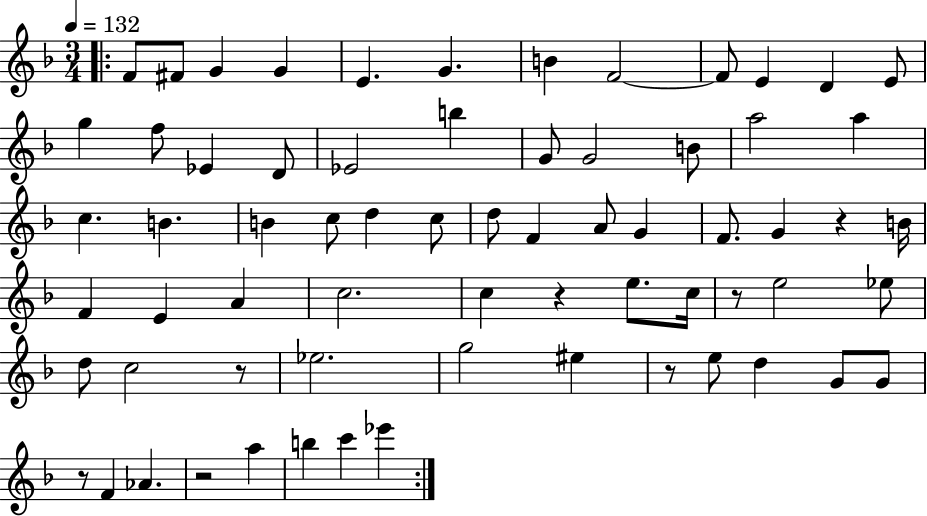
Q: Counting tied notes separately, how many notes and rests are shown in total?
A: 67